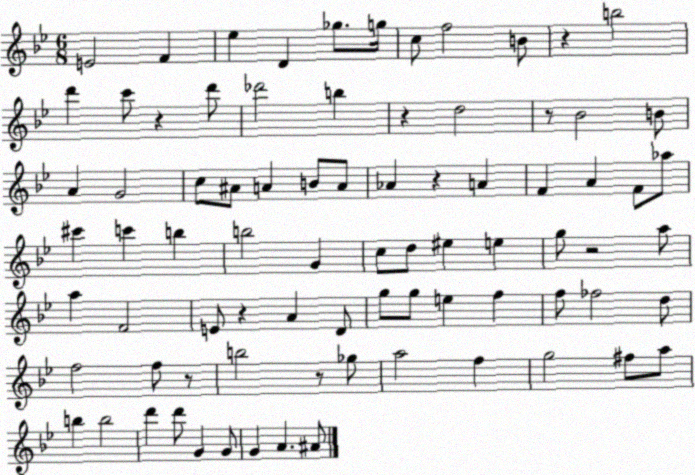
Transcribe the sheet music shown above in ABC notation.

X:1
T:
M:6/8
L:1/8
K:Bb
=E4 F2 | e2 D2 _g3/2 =g/2 | c f4 =B | z2 =b4 |
d'2 c' z2 d' | _d'4 =b2 | z2 d4 | z B4 =B |
A2 G4 | c ^A =A2 =B =A | _A2 z2 =A2 | F2 A2 F _a |
^c'2 =c'2 =b2 | =b4 G2 | c d ^e2 =e2 | g z4 a |
a2 F4 | =E z2 A2 D | g g =e2 f2 | f _f4 d |
f4 f z | =b4 z _g | a4 f2 | g4 ^f a |
=b2 =b4 | d'2 d' G2 G | G2 A3 ^A |]